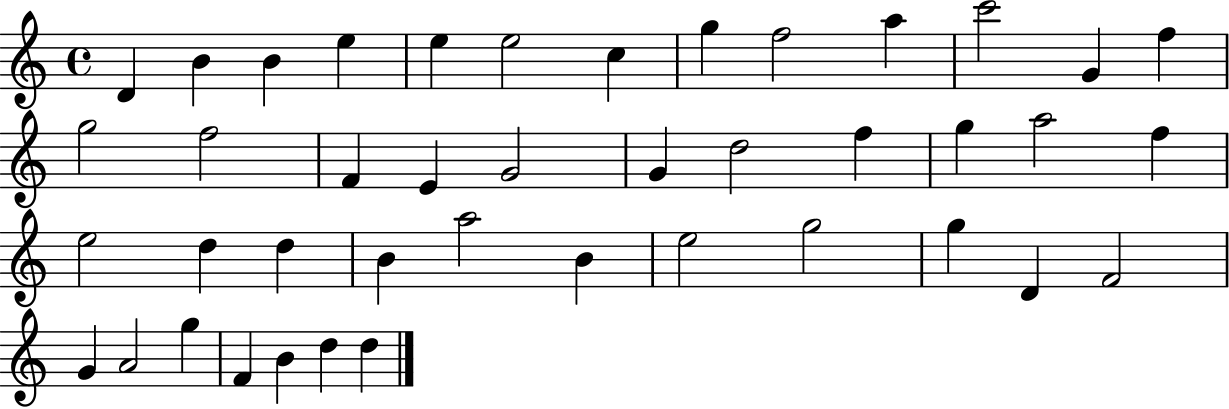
X:1
T:
M:C
L:1/8
K:C
D2 B2 B2 e2 | e2 e4 c2 | g2 f4 a2 | c'4 G2 f2 |
g4 f4 | F2 E2 G4 | G2 d4 f2 | g2 a4 f2 |
e4 d2 d2 | B2 a4 B2 | e4 g4 | g2 D2 F4 |
G2 A4 g2 | F2 B2 d2 d2 |]